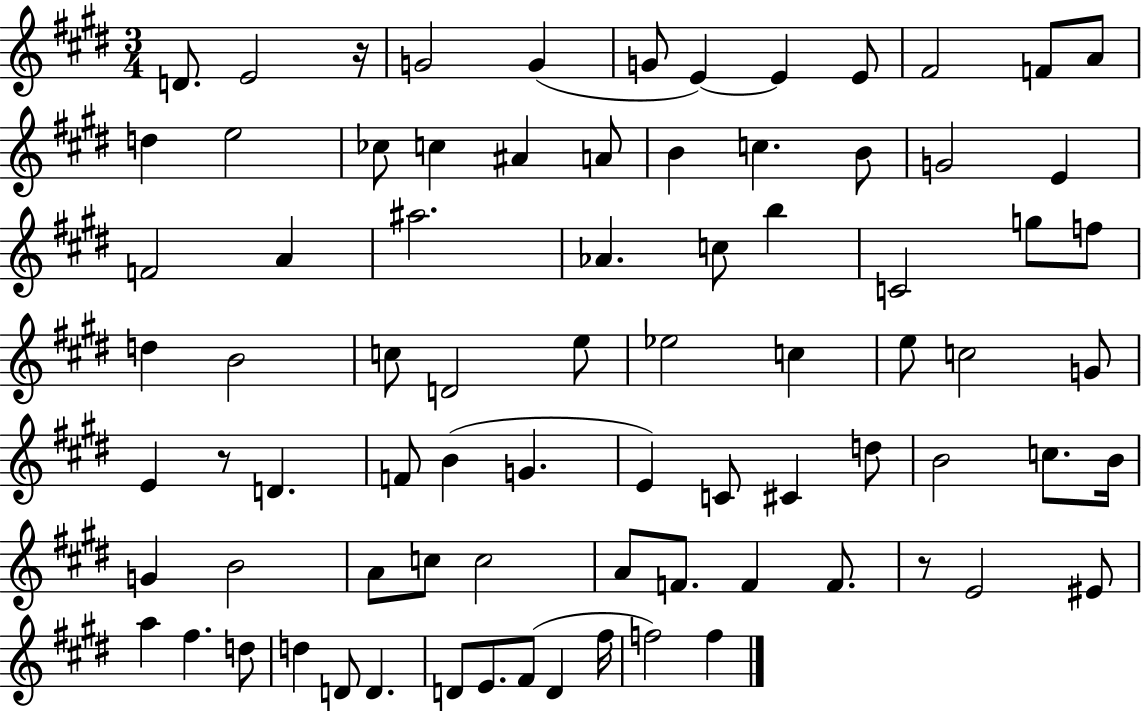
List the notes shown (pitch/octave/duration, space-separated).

D4/e. E4/h R/s G4/h G4/q G4/e E4/q E4/q E4/e F#4/h F4/e A4/e D5/q E5/h Cb5/e C5/q A#4/q A4/e B4/q C5/q. B4/e G4/h E4/q F4/h A4/q A#5/h. Ab4/q. C5/e B5/q C4/h G5/e F5/e D5/q B4/h C5/e D4/h E5/e Eb5/h C5/q E5/e C5/h G4/e E4/q R/e D4/q. F4/e B4/q G4/q. E4/q C4/e C#4/q D5/e B4/h C5/e. B4/s G4/q B4/h A4/e C5/e C5/h A4/e F4/e. F4/q F4/e. R/e E4/h E#4/e A5/q F#5/q. D5/e D5/q D4/e D4/q. D4/e E4/e. F#4/e D4/q F#5/s F5/h F5/q